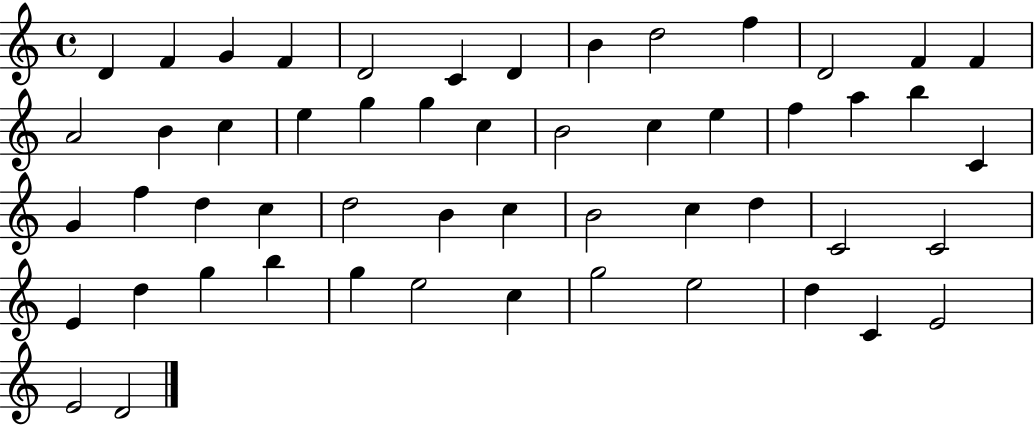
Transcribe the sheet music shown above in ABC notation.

X:1
T:
M:C
L:1/8
K:C
D2 F2 G2 F2 | D4 C2 D2 | B2 d4 f2 | D4 F2 F2 |
A4 B2 c2 | e2 g2 g2 c2 | B4 c2 e2 | f2 a2 b2 C2 |
G2 f2 d2 c2 | d4 B2 c2 | B4 c2 d2 | C4 C4 |
E2 d2 g2 b2 | g2 e4 c2 | g4 e4 | d2 C2 E4 |
E4 D4 |]